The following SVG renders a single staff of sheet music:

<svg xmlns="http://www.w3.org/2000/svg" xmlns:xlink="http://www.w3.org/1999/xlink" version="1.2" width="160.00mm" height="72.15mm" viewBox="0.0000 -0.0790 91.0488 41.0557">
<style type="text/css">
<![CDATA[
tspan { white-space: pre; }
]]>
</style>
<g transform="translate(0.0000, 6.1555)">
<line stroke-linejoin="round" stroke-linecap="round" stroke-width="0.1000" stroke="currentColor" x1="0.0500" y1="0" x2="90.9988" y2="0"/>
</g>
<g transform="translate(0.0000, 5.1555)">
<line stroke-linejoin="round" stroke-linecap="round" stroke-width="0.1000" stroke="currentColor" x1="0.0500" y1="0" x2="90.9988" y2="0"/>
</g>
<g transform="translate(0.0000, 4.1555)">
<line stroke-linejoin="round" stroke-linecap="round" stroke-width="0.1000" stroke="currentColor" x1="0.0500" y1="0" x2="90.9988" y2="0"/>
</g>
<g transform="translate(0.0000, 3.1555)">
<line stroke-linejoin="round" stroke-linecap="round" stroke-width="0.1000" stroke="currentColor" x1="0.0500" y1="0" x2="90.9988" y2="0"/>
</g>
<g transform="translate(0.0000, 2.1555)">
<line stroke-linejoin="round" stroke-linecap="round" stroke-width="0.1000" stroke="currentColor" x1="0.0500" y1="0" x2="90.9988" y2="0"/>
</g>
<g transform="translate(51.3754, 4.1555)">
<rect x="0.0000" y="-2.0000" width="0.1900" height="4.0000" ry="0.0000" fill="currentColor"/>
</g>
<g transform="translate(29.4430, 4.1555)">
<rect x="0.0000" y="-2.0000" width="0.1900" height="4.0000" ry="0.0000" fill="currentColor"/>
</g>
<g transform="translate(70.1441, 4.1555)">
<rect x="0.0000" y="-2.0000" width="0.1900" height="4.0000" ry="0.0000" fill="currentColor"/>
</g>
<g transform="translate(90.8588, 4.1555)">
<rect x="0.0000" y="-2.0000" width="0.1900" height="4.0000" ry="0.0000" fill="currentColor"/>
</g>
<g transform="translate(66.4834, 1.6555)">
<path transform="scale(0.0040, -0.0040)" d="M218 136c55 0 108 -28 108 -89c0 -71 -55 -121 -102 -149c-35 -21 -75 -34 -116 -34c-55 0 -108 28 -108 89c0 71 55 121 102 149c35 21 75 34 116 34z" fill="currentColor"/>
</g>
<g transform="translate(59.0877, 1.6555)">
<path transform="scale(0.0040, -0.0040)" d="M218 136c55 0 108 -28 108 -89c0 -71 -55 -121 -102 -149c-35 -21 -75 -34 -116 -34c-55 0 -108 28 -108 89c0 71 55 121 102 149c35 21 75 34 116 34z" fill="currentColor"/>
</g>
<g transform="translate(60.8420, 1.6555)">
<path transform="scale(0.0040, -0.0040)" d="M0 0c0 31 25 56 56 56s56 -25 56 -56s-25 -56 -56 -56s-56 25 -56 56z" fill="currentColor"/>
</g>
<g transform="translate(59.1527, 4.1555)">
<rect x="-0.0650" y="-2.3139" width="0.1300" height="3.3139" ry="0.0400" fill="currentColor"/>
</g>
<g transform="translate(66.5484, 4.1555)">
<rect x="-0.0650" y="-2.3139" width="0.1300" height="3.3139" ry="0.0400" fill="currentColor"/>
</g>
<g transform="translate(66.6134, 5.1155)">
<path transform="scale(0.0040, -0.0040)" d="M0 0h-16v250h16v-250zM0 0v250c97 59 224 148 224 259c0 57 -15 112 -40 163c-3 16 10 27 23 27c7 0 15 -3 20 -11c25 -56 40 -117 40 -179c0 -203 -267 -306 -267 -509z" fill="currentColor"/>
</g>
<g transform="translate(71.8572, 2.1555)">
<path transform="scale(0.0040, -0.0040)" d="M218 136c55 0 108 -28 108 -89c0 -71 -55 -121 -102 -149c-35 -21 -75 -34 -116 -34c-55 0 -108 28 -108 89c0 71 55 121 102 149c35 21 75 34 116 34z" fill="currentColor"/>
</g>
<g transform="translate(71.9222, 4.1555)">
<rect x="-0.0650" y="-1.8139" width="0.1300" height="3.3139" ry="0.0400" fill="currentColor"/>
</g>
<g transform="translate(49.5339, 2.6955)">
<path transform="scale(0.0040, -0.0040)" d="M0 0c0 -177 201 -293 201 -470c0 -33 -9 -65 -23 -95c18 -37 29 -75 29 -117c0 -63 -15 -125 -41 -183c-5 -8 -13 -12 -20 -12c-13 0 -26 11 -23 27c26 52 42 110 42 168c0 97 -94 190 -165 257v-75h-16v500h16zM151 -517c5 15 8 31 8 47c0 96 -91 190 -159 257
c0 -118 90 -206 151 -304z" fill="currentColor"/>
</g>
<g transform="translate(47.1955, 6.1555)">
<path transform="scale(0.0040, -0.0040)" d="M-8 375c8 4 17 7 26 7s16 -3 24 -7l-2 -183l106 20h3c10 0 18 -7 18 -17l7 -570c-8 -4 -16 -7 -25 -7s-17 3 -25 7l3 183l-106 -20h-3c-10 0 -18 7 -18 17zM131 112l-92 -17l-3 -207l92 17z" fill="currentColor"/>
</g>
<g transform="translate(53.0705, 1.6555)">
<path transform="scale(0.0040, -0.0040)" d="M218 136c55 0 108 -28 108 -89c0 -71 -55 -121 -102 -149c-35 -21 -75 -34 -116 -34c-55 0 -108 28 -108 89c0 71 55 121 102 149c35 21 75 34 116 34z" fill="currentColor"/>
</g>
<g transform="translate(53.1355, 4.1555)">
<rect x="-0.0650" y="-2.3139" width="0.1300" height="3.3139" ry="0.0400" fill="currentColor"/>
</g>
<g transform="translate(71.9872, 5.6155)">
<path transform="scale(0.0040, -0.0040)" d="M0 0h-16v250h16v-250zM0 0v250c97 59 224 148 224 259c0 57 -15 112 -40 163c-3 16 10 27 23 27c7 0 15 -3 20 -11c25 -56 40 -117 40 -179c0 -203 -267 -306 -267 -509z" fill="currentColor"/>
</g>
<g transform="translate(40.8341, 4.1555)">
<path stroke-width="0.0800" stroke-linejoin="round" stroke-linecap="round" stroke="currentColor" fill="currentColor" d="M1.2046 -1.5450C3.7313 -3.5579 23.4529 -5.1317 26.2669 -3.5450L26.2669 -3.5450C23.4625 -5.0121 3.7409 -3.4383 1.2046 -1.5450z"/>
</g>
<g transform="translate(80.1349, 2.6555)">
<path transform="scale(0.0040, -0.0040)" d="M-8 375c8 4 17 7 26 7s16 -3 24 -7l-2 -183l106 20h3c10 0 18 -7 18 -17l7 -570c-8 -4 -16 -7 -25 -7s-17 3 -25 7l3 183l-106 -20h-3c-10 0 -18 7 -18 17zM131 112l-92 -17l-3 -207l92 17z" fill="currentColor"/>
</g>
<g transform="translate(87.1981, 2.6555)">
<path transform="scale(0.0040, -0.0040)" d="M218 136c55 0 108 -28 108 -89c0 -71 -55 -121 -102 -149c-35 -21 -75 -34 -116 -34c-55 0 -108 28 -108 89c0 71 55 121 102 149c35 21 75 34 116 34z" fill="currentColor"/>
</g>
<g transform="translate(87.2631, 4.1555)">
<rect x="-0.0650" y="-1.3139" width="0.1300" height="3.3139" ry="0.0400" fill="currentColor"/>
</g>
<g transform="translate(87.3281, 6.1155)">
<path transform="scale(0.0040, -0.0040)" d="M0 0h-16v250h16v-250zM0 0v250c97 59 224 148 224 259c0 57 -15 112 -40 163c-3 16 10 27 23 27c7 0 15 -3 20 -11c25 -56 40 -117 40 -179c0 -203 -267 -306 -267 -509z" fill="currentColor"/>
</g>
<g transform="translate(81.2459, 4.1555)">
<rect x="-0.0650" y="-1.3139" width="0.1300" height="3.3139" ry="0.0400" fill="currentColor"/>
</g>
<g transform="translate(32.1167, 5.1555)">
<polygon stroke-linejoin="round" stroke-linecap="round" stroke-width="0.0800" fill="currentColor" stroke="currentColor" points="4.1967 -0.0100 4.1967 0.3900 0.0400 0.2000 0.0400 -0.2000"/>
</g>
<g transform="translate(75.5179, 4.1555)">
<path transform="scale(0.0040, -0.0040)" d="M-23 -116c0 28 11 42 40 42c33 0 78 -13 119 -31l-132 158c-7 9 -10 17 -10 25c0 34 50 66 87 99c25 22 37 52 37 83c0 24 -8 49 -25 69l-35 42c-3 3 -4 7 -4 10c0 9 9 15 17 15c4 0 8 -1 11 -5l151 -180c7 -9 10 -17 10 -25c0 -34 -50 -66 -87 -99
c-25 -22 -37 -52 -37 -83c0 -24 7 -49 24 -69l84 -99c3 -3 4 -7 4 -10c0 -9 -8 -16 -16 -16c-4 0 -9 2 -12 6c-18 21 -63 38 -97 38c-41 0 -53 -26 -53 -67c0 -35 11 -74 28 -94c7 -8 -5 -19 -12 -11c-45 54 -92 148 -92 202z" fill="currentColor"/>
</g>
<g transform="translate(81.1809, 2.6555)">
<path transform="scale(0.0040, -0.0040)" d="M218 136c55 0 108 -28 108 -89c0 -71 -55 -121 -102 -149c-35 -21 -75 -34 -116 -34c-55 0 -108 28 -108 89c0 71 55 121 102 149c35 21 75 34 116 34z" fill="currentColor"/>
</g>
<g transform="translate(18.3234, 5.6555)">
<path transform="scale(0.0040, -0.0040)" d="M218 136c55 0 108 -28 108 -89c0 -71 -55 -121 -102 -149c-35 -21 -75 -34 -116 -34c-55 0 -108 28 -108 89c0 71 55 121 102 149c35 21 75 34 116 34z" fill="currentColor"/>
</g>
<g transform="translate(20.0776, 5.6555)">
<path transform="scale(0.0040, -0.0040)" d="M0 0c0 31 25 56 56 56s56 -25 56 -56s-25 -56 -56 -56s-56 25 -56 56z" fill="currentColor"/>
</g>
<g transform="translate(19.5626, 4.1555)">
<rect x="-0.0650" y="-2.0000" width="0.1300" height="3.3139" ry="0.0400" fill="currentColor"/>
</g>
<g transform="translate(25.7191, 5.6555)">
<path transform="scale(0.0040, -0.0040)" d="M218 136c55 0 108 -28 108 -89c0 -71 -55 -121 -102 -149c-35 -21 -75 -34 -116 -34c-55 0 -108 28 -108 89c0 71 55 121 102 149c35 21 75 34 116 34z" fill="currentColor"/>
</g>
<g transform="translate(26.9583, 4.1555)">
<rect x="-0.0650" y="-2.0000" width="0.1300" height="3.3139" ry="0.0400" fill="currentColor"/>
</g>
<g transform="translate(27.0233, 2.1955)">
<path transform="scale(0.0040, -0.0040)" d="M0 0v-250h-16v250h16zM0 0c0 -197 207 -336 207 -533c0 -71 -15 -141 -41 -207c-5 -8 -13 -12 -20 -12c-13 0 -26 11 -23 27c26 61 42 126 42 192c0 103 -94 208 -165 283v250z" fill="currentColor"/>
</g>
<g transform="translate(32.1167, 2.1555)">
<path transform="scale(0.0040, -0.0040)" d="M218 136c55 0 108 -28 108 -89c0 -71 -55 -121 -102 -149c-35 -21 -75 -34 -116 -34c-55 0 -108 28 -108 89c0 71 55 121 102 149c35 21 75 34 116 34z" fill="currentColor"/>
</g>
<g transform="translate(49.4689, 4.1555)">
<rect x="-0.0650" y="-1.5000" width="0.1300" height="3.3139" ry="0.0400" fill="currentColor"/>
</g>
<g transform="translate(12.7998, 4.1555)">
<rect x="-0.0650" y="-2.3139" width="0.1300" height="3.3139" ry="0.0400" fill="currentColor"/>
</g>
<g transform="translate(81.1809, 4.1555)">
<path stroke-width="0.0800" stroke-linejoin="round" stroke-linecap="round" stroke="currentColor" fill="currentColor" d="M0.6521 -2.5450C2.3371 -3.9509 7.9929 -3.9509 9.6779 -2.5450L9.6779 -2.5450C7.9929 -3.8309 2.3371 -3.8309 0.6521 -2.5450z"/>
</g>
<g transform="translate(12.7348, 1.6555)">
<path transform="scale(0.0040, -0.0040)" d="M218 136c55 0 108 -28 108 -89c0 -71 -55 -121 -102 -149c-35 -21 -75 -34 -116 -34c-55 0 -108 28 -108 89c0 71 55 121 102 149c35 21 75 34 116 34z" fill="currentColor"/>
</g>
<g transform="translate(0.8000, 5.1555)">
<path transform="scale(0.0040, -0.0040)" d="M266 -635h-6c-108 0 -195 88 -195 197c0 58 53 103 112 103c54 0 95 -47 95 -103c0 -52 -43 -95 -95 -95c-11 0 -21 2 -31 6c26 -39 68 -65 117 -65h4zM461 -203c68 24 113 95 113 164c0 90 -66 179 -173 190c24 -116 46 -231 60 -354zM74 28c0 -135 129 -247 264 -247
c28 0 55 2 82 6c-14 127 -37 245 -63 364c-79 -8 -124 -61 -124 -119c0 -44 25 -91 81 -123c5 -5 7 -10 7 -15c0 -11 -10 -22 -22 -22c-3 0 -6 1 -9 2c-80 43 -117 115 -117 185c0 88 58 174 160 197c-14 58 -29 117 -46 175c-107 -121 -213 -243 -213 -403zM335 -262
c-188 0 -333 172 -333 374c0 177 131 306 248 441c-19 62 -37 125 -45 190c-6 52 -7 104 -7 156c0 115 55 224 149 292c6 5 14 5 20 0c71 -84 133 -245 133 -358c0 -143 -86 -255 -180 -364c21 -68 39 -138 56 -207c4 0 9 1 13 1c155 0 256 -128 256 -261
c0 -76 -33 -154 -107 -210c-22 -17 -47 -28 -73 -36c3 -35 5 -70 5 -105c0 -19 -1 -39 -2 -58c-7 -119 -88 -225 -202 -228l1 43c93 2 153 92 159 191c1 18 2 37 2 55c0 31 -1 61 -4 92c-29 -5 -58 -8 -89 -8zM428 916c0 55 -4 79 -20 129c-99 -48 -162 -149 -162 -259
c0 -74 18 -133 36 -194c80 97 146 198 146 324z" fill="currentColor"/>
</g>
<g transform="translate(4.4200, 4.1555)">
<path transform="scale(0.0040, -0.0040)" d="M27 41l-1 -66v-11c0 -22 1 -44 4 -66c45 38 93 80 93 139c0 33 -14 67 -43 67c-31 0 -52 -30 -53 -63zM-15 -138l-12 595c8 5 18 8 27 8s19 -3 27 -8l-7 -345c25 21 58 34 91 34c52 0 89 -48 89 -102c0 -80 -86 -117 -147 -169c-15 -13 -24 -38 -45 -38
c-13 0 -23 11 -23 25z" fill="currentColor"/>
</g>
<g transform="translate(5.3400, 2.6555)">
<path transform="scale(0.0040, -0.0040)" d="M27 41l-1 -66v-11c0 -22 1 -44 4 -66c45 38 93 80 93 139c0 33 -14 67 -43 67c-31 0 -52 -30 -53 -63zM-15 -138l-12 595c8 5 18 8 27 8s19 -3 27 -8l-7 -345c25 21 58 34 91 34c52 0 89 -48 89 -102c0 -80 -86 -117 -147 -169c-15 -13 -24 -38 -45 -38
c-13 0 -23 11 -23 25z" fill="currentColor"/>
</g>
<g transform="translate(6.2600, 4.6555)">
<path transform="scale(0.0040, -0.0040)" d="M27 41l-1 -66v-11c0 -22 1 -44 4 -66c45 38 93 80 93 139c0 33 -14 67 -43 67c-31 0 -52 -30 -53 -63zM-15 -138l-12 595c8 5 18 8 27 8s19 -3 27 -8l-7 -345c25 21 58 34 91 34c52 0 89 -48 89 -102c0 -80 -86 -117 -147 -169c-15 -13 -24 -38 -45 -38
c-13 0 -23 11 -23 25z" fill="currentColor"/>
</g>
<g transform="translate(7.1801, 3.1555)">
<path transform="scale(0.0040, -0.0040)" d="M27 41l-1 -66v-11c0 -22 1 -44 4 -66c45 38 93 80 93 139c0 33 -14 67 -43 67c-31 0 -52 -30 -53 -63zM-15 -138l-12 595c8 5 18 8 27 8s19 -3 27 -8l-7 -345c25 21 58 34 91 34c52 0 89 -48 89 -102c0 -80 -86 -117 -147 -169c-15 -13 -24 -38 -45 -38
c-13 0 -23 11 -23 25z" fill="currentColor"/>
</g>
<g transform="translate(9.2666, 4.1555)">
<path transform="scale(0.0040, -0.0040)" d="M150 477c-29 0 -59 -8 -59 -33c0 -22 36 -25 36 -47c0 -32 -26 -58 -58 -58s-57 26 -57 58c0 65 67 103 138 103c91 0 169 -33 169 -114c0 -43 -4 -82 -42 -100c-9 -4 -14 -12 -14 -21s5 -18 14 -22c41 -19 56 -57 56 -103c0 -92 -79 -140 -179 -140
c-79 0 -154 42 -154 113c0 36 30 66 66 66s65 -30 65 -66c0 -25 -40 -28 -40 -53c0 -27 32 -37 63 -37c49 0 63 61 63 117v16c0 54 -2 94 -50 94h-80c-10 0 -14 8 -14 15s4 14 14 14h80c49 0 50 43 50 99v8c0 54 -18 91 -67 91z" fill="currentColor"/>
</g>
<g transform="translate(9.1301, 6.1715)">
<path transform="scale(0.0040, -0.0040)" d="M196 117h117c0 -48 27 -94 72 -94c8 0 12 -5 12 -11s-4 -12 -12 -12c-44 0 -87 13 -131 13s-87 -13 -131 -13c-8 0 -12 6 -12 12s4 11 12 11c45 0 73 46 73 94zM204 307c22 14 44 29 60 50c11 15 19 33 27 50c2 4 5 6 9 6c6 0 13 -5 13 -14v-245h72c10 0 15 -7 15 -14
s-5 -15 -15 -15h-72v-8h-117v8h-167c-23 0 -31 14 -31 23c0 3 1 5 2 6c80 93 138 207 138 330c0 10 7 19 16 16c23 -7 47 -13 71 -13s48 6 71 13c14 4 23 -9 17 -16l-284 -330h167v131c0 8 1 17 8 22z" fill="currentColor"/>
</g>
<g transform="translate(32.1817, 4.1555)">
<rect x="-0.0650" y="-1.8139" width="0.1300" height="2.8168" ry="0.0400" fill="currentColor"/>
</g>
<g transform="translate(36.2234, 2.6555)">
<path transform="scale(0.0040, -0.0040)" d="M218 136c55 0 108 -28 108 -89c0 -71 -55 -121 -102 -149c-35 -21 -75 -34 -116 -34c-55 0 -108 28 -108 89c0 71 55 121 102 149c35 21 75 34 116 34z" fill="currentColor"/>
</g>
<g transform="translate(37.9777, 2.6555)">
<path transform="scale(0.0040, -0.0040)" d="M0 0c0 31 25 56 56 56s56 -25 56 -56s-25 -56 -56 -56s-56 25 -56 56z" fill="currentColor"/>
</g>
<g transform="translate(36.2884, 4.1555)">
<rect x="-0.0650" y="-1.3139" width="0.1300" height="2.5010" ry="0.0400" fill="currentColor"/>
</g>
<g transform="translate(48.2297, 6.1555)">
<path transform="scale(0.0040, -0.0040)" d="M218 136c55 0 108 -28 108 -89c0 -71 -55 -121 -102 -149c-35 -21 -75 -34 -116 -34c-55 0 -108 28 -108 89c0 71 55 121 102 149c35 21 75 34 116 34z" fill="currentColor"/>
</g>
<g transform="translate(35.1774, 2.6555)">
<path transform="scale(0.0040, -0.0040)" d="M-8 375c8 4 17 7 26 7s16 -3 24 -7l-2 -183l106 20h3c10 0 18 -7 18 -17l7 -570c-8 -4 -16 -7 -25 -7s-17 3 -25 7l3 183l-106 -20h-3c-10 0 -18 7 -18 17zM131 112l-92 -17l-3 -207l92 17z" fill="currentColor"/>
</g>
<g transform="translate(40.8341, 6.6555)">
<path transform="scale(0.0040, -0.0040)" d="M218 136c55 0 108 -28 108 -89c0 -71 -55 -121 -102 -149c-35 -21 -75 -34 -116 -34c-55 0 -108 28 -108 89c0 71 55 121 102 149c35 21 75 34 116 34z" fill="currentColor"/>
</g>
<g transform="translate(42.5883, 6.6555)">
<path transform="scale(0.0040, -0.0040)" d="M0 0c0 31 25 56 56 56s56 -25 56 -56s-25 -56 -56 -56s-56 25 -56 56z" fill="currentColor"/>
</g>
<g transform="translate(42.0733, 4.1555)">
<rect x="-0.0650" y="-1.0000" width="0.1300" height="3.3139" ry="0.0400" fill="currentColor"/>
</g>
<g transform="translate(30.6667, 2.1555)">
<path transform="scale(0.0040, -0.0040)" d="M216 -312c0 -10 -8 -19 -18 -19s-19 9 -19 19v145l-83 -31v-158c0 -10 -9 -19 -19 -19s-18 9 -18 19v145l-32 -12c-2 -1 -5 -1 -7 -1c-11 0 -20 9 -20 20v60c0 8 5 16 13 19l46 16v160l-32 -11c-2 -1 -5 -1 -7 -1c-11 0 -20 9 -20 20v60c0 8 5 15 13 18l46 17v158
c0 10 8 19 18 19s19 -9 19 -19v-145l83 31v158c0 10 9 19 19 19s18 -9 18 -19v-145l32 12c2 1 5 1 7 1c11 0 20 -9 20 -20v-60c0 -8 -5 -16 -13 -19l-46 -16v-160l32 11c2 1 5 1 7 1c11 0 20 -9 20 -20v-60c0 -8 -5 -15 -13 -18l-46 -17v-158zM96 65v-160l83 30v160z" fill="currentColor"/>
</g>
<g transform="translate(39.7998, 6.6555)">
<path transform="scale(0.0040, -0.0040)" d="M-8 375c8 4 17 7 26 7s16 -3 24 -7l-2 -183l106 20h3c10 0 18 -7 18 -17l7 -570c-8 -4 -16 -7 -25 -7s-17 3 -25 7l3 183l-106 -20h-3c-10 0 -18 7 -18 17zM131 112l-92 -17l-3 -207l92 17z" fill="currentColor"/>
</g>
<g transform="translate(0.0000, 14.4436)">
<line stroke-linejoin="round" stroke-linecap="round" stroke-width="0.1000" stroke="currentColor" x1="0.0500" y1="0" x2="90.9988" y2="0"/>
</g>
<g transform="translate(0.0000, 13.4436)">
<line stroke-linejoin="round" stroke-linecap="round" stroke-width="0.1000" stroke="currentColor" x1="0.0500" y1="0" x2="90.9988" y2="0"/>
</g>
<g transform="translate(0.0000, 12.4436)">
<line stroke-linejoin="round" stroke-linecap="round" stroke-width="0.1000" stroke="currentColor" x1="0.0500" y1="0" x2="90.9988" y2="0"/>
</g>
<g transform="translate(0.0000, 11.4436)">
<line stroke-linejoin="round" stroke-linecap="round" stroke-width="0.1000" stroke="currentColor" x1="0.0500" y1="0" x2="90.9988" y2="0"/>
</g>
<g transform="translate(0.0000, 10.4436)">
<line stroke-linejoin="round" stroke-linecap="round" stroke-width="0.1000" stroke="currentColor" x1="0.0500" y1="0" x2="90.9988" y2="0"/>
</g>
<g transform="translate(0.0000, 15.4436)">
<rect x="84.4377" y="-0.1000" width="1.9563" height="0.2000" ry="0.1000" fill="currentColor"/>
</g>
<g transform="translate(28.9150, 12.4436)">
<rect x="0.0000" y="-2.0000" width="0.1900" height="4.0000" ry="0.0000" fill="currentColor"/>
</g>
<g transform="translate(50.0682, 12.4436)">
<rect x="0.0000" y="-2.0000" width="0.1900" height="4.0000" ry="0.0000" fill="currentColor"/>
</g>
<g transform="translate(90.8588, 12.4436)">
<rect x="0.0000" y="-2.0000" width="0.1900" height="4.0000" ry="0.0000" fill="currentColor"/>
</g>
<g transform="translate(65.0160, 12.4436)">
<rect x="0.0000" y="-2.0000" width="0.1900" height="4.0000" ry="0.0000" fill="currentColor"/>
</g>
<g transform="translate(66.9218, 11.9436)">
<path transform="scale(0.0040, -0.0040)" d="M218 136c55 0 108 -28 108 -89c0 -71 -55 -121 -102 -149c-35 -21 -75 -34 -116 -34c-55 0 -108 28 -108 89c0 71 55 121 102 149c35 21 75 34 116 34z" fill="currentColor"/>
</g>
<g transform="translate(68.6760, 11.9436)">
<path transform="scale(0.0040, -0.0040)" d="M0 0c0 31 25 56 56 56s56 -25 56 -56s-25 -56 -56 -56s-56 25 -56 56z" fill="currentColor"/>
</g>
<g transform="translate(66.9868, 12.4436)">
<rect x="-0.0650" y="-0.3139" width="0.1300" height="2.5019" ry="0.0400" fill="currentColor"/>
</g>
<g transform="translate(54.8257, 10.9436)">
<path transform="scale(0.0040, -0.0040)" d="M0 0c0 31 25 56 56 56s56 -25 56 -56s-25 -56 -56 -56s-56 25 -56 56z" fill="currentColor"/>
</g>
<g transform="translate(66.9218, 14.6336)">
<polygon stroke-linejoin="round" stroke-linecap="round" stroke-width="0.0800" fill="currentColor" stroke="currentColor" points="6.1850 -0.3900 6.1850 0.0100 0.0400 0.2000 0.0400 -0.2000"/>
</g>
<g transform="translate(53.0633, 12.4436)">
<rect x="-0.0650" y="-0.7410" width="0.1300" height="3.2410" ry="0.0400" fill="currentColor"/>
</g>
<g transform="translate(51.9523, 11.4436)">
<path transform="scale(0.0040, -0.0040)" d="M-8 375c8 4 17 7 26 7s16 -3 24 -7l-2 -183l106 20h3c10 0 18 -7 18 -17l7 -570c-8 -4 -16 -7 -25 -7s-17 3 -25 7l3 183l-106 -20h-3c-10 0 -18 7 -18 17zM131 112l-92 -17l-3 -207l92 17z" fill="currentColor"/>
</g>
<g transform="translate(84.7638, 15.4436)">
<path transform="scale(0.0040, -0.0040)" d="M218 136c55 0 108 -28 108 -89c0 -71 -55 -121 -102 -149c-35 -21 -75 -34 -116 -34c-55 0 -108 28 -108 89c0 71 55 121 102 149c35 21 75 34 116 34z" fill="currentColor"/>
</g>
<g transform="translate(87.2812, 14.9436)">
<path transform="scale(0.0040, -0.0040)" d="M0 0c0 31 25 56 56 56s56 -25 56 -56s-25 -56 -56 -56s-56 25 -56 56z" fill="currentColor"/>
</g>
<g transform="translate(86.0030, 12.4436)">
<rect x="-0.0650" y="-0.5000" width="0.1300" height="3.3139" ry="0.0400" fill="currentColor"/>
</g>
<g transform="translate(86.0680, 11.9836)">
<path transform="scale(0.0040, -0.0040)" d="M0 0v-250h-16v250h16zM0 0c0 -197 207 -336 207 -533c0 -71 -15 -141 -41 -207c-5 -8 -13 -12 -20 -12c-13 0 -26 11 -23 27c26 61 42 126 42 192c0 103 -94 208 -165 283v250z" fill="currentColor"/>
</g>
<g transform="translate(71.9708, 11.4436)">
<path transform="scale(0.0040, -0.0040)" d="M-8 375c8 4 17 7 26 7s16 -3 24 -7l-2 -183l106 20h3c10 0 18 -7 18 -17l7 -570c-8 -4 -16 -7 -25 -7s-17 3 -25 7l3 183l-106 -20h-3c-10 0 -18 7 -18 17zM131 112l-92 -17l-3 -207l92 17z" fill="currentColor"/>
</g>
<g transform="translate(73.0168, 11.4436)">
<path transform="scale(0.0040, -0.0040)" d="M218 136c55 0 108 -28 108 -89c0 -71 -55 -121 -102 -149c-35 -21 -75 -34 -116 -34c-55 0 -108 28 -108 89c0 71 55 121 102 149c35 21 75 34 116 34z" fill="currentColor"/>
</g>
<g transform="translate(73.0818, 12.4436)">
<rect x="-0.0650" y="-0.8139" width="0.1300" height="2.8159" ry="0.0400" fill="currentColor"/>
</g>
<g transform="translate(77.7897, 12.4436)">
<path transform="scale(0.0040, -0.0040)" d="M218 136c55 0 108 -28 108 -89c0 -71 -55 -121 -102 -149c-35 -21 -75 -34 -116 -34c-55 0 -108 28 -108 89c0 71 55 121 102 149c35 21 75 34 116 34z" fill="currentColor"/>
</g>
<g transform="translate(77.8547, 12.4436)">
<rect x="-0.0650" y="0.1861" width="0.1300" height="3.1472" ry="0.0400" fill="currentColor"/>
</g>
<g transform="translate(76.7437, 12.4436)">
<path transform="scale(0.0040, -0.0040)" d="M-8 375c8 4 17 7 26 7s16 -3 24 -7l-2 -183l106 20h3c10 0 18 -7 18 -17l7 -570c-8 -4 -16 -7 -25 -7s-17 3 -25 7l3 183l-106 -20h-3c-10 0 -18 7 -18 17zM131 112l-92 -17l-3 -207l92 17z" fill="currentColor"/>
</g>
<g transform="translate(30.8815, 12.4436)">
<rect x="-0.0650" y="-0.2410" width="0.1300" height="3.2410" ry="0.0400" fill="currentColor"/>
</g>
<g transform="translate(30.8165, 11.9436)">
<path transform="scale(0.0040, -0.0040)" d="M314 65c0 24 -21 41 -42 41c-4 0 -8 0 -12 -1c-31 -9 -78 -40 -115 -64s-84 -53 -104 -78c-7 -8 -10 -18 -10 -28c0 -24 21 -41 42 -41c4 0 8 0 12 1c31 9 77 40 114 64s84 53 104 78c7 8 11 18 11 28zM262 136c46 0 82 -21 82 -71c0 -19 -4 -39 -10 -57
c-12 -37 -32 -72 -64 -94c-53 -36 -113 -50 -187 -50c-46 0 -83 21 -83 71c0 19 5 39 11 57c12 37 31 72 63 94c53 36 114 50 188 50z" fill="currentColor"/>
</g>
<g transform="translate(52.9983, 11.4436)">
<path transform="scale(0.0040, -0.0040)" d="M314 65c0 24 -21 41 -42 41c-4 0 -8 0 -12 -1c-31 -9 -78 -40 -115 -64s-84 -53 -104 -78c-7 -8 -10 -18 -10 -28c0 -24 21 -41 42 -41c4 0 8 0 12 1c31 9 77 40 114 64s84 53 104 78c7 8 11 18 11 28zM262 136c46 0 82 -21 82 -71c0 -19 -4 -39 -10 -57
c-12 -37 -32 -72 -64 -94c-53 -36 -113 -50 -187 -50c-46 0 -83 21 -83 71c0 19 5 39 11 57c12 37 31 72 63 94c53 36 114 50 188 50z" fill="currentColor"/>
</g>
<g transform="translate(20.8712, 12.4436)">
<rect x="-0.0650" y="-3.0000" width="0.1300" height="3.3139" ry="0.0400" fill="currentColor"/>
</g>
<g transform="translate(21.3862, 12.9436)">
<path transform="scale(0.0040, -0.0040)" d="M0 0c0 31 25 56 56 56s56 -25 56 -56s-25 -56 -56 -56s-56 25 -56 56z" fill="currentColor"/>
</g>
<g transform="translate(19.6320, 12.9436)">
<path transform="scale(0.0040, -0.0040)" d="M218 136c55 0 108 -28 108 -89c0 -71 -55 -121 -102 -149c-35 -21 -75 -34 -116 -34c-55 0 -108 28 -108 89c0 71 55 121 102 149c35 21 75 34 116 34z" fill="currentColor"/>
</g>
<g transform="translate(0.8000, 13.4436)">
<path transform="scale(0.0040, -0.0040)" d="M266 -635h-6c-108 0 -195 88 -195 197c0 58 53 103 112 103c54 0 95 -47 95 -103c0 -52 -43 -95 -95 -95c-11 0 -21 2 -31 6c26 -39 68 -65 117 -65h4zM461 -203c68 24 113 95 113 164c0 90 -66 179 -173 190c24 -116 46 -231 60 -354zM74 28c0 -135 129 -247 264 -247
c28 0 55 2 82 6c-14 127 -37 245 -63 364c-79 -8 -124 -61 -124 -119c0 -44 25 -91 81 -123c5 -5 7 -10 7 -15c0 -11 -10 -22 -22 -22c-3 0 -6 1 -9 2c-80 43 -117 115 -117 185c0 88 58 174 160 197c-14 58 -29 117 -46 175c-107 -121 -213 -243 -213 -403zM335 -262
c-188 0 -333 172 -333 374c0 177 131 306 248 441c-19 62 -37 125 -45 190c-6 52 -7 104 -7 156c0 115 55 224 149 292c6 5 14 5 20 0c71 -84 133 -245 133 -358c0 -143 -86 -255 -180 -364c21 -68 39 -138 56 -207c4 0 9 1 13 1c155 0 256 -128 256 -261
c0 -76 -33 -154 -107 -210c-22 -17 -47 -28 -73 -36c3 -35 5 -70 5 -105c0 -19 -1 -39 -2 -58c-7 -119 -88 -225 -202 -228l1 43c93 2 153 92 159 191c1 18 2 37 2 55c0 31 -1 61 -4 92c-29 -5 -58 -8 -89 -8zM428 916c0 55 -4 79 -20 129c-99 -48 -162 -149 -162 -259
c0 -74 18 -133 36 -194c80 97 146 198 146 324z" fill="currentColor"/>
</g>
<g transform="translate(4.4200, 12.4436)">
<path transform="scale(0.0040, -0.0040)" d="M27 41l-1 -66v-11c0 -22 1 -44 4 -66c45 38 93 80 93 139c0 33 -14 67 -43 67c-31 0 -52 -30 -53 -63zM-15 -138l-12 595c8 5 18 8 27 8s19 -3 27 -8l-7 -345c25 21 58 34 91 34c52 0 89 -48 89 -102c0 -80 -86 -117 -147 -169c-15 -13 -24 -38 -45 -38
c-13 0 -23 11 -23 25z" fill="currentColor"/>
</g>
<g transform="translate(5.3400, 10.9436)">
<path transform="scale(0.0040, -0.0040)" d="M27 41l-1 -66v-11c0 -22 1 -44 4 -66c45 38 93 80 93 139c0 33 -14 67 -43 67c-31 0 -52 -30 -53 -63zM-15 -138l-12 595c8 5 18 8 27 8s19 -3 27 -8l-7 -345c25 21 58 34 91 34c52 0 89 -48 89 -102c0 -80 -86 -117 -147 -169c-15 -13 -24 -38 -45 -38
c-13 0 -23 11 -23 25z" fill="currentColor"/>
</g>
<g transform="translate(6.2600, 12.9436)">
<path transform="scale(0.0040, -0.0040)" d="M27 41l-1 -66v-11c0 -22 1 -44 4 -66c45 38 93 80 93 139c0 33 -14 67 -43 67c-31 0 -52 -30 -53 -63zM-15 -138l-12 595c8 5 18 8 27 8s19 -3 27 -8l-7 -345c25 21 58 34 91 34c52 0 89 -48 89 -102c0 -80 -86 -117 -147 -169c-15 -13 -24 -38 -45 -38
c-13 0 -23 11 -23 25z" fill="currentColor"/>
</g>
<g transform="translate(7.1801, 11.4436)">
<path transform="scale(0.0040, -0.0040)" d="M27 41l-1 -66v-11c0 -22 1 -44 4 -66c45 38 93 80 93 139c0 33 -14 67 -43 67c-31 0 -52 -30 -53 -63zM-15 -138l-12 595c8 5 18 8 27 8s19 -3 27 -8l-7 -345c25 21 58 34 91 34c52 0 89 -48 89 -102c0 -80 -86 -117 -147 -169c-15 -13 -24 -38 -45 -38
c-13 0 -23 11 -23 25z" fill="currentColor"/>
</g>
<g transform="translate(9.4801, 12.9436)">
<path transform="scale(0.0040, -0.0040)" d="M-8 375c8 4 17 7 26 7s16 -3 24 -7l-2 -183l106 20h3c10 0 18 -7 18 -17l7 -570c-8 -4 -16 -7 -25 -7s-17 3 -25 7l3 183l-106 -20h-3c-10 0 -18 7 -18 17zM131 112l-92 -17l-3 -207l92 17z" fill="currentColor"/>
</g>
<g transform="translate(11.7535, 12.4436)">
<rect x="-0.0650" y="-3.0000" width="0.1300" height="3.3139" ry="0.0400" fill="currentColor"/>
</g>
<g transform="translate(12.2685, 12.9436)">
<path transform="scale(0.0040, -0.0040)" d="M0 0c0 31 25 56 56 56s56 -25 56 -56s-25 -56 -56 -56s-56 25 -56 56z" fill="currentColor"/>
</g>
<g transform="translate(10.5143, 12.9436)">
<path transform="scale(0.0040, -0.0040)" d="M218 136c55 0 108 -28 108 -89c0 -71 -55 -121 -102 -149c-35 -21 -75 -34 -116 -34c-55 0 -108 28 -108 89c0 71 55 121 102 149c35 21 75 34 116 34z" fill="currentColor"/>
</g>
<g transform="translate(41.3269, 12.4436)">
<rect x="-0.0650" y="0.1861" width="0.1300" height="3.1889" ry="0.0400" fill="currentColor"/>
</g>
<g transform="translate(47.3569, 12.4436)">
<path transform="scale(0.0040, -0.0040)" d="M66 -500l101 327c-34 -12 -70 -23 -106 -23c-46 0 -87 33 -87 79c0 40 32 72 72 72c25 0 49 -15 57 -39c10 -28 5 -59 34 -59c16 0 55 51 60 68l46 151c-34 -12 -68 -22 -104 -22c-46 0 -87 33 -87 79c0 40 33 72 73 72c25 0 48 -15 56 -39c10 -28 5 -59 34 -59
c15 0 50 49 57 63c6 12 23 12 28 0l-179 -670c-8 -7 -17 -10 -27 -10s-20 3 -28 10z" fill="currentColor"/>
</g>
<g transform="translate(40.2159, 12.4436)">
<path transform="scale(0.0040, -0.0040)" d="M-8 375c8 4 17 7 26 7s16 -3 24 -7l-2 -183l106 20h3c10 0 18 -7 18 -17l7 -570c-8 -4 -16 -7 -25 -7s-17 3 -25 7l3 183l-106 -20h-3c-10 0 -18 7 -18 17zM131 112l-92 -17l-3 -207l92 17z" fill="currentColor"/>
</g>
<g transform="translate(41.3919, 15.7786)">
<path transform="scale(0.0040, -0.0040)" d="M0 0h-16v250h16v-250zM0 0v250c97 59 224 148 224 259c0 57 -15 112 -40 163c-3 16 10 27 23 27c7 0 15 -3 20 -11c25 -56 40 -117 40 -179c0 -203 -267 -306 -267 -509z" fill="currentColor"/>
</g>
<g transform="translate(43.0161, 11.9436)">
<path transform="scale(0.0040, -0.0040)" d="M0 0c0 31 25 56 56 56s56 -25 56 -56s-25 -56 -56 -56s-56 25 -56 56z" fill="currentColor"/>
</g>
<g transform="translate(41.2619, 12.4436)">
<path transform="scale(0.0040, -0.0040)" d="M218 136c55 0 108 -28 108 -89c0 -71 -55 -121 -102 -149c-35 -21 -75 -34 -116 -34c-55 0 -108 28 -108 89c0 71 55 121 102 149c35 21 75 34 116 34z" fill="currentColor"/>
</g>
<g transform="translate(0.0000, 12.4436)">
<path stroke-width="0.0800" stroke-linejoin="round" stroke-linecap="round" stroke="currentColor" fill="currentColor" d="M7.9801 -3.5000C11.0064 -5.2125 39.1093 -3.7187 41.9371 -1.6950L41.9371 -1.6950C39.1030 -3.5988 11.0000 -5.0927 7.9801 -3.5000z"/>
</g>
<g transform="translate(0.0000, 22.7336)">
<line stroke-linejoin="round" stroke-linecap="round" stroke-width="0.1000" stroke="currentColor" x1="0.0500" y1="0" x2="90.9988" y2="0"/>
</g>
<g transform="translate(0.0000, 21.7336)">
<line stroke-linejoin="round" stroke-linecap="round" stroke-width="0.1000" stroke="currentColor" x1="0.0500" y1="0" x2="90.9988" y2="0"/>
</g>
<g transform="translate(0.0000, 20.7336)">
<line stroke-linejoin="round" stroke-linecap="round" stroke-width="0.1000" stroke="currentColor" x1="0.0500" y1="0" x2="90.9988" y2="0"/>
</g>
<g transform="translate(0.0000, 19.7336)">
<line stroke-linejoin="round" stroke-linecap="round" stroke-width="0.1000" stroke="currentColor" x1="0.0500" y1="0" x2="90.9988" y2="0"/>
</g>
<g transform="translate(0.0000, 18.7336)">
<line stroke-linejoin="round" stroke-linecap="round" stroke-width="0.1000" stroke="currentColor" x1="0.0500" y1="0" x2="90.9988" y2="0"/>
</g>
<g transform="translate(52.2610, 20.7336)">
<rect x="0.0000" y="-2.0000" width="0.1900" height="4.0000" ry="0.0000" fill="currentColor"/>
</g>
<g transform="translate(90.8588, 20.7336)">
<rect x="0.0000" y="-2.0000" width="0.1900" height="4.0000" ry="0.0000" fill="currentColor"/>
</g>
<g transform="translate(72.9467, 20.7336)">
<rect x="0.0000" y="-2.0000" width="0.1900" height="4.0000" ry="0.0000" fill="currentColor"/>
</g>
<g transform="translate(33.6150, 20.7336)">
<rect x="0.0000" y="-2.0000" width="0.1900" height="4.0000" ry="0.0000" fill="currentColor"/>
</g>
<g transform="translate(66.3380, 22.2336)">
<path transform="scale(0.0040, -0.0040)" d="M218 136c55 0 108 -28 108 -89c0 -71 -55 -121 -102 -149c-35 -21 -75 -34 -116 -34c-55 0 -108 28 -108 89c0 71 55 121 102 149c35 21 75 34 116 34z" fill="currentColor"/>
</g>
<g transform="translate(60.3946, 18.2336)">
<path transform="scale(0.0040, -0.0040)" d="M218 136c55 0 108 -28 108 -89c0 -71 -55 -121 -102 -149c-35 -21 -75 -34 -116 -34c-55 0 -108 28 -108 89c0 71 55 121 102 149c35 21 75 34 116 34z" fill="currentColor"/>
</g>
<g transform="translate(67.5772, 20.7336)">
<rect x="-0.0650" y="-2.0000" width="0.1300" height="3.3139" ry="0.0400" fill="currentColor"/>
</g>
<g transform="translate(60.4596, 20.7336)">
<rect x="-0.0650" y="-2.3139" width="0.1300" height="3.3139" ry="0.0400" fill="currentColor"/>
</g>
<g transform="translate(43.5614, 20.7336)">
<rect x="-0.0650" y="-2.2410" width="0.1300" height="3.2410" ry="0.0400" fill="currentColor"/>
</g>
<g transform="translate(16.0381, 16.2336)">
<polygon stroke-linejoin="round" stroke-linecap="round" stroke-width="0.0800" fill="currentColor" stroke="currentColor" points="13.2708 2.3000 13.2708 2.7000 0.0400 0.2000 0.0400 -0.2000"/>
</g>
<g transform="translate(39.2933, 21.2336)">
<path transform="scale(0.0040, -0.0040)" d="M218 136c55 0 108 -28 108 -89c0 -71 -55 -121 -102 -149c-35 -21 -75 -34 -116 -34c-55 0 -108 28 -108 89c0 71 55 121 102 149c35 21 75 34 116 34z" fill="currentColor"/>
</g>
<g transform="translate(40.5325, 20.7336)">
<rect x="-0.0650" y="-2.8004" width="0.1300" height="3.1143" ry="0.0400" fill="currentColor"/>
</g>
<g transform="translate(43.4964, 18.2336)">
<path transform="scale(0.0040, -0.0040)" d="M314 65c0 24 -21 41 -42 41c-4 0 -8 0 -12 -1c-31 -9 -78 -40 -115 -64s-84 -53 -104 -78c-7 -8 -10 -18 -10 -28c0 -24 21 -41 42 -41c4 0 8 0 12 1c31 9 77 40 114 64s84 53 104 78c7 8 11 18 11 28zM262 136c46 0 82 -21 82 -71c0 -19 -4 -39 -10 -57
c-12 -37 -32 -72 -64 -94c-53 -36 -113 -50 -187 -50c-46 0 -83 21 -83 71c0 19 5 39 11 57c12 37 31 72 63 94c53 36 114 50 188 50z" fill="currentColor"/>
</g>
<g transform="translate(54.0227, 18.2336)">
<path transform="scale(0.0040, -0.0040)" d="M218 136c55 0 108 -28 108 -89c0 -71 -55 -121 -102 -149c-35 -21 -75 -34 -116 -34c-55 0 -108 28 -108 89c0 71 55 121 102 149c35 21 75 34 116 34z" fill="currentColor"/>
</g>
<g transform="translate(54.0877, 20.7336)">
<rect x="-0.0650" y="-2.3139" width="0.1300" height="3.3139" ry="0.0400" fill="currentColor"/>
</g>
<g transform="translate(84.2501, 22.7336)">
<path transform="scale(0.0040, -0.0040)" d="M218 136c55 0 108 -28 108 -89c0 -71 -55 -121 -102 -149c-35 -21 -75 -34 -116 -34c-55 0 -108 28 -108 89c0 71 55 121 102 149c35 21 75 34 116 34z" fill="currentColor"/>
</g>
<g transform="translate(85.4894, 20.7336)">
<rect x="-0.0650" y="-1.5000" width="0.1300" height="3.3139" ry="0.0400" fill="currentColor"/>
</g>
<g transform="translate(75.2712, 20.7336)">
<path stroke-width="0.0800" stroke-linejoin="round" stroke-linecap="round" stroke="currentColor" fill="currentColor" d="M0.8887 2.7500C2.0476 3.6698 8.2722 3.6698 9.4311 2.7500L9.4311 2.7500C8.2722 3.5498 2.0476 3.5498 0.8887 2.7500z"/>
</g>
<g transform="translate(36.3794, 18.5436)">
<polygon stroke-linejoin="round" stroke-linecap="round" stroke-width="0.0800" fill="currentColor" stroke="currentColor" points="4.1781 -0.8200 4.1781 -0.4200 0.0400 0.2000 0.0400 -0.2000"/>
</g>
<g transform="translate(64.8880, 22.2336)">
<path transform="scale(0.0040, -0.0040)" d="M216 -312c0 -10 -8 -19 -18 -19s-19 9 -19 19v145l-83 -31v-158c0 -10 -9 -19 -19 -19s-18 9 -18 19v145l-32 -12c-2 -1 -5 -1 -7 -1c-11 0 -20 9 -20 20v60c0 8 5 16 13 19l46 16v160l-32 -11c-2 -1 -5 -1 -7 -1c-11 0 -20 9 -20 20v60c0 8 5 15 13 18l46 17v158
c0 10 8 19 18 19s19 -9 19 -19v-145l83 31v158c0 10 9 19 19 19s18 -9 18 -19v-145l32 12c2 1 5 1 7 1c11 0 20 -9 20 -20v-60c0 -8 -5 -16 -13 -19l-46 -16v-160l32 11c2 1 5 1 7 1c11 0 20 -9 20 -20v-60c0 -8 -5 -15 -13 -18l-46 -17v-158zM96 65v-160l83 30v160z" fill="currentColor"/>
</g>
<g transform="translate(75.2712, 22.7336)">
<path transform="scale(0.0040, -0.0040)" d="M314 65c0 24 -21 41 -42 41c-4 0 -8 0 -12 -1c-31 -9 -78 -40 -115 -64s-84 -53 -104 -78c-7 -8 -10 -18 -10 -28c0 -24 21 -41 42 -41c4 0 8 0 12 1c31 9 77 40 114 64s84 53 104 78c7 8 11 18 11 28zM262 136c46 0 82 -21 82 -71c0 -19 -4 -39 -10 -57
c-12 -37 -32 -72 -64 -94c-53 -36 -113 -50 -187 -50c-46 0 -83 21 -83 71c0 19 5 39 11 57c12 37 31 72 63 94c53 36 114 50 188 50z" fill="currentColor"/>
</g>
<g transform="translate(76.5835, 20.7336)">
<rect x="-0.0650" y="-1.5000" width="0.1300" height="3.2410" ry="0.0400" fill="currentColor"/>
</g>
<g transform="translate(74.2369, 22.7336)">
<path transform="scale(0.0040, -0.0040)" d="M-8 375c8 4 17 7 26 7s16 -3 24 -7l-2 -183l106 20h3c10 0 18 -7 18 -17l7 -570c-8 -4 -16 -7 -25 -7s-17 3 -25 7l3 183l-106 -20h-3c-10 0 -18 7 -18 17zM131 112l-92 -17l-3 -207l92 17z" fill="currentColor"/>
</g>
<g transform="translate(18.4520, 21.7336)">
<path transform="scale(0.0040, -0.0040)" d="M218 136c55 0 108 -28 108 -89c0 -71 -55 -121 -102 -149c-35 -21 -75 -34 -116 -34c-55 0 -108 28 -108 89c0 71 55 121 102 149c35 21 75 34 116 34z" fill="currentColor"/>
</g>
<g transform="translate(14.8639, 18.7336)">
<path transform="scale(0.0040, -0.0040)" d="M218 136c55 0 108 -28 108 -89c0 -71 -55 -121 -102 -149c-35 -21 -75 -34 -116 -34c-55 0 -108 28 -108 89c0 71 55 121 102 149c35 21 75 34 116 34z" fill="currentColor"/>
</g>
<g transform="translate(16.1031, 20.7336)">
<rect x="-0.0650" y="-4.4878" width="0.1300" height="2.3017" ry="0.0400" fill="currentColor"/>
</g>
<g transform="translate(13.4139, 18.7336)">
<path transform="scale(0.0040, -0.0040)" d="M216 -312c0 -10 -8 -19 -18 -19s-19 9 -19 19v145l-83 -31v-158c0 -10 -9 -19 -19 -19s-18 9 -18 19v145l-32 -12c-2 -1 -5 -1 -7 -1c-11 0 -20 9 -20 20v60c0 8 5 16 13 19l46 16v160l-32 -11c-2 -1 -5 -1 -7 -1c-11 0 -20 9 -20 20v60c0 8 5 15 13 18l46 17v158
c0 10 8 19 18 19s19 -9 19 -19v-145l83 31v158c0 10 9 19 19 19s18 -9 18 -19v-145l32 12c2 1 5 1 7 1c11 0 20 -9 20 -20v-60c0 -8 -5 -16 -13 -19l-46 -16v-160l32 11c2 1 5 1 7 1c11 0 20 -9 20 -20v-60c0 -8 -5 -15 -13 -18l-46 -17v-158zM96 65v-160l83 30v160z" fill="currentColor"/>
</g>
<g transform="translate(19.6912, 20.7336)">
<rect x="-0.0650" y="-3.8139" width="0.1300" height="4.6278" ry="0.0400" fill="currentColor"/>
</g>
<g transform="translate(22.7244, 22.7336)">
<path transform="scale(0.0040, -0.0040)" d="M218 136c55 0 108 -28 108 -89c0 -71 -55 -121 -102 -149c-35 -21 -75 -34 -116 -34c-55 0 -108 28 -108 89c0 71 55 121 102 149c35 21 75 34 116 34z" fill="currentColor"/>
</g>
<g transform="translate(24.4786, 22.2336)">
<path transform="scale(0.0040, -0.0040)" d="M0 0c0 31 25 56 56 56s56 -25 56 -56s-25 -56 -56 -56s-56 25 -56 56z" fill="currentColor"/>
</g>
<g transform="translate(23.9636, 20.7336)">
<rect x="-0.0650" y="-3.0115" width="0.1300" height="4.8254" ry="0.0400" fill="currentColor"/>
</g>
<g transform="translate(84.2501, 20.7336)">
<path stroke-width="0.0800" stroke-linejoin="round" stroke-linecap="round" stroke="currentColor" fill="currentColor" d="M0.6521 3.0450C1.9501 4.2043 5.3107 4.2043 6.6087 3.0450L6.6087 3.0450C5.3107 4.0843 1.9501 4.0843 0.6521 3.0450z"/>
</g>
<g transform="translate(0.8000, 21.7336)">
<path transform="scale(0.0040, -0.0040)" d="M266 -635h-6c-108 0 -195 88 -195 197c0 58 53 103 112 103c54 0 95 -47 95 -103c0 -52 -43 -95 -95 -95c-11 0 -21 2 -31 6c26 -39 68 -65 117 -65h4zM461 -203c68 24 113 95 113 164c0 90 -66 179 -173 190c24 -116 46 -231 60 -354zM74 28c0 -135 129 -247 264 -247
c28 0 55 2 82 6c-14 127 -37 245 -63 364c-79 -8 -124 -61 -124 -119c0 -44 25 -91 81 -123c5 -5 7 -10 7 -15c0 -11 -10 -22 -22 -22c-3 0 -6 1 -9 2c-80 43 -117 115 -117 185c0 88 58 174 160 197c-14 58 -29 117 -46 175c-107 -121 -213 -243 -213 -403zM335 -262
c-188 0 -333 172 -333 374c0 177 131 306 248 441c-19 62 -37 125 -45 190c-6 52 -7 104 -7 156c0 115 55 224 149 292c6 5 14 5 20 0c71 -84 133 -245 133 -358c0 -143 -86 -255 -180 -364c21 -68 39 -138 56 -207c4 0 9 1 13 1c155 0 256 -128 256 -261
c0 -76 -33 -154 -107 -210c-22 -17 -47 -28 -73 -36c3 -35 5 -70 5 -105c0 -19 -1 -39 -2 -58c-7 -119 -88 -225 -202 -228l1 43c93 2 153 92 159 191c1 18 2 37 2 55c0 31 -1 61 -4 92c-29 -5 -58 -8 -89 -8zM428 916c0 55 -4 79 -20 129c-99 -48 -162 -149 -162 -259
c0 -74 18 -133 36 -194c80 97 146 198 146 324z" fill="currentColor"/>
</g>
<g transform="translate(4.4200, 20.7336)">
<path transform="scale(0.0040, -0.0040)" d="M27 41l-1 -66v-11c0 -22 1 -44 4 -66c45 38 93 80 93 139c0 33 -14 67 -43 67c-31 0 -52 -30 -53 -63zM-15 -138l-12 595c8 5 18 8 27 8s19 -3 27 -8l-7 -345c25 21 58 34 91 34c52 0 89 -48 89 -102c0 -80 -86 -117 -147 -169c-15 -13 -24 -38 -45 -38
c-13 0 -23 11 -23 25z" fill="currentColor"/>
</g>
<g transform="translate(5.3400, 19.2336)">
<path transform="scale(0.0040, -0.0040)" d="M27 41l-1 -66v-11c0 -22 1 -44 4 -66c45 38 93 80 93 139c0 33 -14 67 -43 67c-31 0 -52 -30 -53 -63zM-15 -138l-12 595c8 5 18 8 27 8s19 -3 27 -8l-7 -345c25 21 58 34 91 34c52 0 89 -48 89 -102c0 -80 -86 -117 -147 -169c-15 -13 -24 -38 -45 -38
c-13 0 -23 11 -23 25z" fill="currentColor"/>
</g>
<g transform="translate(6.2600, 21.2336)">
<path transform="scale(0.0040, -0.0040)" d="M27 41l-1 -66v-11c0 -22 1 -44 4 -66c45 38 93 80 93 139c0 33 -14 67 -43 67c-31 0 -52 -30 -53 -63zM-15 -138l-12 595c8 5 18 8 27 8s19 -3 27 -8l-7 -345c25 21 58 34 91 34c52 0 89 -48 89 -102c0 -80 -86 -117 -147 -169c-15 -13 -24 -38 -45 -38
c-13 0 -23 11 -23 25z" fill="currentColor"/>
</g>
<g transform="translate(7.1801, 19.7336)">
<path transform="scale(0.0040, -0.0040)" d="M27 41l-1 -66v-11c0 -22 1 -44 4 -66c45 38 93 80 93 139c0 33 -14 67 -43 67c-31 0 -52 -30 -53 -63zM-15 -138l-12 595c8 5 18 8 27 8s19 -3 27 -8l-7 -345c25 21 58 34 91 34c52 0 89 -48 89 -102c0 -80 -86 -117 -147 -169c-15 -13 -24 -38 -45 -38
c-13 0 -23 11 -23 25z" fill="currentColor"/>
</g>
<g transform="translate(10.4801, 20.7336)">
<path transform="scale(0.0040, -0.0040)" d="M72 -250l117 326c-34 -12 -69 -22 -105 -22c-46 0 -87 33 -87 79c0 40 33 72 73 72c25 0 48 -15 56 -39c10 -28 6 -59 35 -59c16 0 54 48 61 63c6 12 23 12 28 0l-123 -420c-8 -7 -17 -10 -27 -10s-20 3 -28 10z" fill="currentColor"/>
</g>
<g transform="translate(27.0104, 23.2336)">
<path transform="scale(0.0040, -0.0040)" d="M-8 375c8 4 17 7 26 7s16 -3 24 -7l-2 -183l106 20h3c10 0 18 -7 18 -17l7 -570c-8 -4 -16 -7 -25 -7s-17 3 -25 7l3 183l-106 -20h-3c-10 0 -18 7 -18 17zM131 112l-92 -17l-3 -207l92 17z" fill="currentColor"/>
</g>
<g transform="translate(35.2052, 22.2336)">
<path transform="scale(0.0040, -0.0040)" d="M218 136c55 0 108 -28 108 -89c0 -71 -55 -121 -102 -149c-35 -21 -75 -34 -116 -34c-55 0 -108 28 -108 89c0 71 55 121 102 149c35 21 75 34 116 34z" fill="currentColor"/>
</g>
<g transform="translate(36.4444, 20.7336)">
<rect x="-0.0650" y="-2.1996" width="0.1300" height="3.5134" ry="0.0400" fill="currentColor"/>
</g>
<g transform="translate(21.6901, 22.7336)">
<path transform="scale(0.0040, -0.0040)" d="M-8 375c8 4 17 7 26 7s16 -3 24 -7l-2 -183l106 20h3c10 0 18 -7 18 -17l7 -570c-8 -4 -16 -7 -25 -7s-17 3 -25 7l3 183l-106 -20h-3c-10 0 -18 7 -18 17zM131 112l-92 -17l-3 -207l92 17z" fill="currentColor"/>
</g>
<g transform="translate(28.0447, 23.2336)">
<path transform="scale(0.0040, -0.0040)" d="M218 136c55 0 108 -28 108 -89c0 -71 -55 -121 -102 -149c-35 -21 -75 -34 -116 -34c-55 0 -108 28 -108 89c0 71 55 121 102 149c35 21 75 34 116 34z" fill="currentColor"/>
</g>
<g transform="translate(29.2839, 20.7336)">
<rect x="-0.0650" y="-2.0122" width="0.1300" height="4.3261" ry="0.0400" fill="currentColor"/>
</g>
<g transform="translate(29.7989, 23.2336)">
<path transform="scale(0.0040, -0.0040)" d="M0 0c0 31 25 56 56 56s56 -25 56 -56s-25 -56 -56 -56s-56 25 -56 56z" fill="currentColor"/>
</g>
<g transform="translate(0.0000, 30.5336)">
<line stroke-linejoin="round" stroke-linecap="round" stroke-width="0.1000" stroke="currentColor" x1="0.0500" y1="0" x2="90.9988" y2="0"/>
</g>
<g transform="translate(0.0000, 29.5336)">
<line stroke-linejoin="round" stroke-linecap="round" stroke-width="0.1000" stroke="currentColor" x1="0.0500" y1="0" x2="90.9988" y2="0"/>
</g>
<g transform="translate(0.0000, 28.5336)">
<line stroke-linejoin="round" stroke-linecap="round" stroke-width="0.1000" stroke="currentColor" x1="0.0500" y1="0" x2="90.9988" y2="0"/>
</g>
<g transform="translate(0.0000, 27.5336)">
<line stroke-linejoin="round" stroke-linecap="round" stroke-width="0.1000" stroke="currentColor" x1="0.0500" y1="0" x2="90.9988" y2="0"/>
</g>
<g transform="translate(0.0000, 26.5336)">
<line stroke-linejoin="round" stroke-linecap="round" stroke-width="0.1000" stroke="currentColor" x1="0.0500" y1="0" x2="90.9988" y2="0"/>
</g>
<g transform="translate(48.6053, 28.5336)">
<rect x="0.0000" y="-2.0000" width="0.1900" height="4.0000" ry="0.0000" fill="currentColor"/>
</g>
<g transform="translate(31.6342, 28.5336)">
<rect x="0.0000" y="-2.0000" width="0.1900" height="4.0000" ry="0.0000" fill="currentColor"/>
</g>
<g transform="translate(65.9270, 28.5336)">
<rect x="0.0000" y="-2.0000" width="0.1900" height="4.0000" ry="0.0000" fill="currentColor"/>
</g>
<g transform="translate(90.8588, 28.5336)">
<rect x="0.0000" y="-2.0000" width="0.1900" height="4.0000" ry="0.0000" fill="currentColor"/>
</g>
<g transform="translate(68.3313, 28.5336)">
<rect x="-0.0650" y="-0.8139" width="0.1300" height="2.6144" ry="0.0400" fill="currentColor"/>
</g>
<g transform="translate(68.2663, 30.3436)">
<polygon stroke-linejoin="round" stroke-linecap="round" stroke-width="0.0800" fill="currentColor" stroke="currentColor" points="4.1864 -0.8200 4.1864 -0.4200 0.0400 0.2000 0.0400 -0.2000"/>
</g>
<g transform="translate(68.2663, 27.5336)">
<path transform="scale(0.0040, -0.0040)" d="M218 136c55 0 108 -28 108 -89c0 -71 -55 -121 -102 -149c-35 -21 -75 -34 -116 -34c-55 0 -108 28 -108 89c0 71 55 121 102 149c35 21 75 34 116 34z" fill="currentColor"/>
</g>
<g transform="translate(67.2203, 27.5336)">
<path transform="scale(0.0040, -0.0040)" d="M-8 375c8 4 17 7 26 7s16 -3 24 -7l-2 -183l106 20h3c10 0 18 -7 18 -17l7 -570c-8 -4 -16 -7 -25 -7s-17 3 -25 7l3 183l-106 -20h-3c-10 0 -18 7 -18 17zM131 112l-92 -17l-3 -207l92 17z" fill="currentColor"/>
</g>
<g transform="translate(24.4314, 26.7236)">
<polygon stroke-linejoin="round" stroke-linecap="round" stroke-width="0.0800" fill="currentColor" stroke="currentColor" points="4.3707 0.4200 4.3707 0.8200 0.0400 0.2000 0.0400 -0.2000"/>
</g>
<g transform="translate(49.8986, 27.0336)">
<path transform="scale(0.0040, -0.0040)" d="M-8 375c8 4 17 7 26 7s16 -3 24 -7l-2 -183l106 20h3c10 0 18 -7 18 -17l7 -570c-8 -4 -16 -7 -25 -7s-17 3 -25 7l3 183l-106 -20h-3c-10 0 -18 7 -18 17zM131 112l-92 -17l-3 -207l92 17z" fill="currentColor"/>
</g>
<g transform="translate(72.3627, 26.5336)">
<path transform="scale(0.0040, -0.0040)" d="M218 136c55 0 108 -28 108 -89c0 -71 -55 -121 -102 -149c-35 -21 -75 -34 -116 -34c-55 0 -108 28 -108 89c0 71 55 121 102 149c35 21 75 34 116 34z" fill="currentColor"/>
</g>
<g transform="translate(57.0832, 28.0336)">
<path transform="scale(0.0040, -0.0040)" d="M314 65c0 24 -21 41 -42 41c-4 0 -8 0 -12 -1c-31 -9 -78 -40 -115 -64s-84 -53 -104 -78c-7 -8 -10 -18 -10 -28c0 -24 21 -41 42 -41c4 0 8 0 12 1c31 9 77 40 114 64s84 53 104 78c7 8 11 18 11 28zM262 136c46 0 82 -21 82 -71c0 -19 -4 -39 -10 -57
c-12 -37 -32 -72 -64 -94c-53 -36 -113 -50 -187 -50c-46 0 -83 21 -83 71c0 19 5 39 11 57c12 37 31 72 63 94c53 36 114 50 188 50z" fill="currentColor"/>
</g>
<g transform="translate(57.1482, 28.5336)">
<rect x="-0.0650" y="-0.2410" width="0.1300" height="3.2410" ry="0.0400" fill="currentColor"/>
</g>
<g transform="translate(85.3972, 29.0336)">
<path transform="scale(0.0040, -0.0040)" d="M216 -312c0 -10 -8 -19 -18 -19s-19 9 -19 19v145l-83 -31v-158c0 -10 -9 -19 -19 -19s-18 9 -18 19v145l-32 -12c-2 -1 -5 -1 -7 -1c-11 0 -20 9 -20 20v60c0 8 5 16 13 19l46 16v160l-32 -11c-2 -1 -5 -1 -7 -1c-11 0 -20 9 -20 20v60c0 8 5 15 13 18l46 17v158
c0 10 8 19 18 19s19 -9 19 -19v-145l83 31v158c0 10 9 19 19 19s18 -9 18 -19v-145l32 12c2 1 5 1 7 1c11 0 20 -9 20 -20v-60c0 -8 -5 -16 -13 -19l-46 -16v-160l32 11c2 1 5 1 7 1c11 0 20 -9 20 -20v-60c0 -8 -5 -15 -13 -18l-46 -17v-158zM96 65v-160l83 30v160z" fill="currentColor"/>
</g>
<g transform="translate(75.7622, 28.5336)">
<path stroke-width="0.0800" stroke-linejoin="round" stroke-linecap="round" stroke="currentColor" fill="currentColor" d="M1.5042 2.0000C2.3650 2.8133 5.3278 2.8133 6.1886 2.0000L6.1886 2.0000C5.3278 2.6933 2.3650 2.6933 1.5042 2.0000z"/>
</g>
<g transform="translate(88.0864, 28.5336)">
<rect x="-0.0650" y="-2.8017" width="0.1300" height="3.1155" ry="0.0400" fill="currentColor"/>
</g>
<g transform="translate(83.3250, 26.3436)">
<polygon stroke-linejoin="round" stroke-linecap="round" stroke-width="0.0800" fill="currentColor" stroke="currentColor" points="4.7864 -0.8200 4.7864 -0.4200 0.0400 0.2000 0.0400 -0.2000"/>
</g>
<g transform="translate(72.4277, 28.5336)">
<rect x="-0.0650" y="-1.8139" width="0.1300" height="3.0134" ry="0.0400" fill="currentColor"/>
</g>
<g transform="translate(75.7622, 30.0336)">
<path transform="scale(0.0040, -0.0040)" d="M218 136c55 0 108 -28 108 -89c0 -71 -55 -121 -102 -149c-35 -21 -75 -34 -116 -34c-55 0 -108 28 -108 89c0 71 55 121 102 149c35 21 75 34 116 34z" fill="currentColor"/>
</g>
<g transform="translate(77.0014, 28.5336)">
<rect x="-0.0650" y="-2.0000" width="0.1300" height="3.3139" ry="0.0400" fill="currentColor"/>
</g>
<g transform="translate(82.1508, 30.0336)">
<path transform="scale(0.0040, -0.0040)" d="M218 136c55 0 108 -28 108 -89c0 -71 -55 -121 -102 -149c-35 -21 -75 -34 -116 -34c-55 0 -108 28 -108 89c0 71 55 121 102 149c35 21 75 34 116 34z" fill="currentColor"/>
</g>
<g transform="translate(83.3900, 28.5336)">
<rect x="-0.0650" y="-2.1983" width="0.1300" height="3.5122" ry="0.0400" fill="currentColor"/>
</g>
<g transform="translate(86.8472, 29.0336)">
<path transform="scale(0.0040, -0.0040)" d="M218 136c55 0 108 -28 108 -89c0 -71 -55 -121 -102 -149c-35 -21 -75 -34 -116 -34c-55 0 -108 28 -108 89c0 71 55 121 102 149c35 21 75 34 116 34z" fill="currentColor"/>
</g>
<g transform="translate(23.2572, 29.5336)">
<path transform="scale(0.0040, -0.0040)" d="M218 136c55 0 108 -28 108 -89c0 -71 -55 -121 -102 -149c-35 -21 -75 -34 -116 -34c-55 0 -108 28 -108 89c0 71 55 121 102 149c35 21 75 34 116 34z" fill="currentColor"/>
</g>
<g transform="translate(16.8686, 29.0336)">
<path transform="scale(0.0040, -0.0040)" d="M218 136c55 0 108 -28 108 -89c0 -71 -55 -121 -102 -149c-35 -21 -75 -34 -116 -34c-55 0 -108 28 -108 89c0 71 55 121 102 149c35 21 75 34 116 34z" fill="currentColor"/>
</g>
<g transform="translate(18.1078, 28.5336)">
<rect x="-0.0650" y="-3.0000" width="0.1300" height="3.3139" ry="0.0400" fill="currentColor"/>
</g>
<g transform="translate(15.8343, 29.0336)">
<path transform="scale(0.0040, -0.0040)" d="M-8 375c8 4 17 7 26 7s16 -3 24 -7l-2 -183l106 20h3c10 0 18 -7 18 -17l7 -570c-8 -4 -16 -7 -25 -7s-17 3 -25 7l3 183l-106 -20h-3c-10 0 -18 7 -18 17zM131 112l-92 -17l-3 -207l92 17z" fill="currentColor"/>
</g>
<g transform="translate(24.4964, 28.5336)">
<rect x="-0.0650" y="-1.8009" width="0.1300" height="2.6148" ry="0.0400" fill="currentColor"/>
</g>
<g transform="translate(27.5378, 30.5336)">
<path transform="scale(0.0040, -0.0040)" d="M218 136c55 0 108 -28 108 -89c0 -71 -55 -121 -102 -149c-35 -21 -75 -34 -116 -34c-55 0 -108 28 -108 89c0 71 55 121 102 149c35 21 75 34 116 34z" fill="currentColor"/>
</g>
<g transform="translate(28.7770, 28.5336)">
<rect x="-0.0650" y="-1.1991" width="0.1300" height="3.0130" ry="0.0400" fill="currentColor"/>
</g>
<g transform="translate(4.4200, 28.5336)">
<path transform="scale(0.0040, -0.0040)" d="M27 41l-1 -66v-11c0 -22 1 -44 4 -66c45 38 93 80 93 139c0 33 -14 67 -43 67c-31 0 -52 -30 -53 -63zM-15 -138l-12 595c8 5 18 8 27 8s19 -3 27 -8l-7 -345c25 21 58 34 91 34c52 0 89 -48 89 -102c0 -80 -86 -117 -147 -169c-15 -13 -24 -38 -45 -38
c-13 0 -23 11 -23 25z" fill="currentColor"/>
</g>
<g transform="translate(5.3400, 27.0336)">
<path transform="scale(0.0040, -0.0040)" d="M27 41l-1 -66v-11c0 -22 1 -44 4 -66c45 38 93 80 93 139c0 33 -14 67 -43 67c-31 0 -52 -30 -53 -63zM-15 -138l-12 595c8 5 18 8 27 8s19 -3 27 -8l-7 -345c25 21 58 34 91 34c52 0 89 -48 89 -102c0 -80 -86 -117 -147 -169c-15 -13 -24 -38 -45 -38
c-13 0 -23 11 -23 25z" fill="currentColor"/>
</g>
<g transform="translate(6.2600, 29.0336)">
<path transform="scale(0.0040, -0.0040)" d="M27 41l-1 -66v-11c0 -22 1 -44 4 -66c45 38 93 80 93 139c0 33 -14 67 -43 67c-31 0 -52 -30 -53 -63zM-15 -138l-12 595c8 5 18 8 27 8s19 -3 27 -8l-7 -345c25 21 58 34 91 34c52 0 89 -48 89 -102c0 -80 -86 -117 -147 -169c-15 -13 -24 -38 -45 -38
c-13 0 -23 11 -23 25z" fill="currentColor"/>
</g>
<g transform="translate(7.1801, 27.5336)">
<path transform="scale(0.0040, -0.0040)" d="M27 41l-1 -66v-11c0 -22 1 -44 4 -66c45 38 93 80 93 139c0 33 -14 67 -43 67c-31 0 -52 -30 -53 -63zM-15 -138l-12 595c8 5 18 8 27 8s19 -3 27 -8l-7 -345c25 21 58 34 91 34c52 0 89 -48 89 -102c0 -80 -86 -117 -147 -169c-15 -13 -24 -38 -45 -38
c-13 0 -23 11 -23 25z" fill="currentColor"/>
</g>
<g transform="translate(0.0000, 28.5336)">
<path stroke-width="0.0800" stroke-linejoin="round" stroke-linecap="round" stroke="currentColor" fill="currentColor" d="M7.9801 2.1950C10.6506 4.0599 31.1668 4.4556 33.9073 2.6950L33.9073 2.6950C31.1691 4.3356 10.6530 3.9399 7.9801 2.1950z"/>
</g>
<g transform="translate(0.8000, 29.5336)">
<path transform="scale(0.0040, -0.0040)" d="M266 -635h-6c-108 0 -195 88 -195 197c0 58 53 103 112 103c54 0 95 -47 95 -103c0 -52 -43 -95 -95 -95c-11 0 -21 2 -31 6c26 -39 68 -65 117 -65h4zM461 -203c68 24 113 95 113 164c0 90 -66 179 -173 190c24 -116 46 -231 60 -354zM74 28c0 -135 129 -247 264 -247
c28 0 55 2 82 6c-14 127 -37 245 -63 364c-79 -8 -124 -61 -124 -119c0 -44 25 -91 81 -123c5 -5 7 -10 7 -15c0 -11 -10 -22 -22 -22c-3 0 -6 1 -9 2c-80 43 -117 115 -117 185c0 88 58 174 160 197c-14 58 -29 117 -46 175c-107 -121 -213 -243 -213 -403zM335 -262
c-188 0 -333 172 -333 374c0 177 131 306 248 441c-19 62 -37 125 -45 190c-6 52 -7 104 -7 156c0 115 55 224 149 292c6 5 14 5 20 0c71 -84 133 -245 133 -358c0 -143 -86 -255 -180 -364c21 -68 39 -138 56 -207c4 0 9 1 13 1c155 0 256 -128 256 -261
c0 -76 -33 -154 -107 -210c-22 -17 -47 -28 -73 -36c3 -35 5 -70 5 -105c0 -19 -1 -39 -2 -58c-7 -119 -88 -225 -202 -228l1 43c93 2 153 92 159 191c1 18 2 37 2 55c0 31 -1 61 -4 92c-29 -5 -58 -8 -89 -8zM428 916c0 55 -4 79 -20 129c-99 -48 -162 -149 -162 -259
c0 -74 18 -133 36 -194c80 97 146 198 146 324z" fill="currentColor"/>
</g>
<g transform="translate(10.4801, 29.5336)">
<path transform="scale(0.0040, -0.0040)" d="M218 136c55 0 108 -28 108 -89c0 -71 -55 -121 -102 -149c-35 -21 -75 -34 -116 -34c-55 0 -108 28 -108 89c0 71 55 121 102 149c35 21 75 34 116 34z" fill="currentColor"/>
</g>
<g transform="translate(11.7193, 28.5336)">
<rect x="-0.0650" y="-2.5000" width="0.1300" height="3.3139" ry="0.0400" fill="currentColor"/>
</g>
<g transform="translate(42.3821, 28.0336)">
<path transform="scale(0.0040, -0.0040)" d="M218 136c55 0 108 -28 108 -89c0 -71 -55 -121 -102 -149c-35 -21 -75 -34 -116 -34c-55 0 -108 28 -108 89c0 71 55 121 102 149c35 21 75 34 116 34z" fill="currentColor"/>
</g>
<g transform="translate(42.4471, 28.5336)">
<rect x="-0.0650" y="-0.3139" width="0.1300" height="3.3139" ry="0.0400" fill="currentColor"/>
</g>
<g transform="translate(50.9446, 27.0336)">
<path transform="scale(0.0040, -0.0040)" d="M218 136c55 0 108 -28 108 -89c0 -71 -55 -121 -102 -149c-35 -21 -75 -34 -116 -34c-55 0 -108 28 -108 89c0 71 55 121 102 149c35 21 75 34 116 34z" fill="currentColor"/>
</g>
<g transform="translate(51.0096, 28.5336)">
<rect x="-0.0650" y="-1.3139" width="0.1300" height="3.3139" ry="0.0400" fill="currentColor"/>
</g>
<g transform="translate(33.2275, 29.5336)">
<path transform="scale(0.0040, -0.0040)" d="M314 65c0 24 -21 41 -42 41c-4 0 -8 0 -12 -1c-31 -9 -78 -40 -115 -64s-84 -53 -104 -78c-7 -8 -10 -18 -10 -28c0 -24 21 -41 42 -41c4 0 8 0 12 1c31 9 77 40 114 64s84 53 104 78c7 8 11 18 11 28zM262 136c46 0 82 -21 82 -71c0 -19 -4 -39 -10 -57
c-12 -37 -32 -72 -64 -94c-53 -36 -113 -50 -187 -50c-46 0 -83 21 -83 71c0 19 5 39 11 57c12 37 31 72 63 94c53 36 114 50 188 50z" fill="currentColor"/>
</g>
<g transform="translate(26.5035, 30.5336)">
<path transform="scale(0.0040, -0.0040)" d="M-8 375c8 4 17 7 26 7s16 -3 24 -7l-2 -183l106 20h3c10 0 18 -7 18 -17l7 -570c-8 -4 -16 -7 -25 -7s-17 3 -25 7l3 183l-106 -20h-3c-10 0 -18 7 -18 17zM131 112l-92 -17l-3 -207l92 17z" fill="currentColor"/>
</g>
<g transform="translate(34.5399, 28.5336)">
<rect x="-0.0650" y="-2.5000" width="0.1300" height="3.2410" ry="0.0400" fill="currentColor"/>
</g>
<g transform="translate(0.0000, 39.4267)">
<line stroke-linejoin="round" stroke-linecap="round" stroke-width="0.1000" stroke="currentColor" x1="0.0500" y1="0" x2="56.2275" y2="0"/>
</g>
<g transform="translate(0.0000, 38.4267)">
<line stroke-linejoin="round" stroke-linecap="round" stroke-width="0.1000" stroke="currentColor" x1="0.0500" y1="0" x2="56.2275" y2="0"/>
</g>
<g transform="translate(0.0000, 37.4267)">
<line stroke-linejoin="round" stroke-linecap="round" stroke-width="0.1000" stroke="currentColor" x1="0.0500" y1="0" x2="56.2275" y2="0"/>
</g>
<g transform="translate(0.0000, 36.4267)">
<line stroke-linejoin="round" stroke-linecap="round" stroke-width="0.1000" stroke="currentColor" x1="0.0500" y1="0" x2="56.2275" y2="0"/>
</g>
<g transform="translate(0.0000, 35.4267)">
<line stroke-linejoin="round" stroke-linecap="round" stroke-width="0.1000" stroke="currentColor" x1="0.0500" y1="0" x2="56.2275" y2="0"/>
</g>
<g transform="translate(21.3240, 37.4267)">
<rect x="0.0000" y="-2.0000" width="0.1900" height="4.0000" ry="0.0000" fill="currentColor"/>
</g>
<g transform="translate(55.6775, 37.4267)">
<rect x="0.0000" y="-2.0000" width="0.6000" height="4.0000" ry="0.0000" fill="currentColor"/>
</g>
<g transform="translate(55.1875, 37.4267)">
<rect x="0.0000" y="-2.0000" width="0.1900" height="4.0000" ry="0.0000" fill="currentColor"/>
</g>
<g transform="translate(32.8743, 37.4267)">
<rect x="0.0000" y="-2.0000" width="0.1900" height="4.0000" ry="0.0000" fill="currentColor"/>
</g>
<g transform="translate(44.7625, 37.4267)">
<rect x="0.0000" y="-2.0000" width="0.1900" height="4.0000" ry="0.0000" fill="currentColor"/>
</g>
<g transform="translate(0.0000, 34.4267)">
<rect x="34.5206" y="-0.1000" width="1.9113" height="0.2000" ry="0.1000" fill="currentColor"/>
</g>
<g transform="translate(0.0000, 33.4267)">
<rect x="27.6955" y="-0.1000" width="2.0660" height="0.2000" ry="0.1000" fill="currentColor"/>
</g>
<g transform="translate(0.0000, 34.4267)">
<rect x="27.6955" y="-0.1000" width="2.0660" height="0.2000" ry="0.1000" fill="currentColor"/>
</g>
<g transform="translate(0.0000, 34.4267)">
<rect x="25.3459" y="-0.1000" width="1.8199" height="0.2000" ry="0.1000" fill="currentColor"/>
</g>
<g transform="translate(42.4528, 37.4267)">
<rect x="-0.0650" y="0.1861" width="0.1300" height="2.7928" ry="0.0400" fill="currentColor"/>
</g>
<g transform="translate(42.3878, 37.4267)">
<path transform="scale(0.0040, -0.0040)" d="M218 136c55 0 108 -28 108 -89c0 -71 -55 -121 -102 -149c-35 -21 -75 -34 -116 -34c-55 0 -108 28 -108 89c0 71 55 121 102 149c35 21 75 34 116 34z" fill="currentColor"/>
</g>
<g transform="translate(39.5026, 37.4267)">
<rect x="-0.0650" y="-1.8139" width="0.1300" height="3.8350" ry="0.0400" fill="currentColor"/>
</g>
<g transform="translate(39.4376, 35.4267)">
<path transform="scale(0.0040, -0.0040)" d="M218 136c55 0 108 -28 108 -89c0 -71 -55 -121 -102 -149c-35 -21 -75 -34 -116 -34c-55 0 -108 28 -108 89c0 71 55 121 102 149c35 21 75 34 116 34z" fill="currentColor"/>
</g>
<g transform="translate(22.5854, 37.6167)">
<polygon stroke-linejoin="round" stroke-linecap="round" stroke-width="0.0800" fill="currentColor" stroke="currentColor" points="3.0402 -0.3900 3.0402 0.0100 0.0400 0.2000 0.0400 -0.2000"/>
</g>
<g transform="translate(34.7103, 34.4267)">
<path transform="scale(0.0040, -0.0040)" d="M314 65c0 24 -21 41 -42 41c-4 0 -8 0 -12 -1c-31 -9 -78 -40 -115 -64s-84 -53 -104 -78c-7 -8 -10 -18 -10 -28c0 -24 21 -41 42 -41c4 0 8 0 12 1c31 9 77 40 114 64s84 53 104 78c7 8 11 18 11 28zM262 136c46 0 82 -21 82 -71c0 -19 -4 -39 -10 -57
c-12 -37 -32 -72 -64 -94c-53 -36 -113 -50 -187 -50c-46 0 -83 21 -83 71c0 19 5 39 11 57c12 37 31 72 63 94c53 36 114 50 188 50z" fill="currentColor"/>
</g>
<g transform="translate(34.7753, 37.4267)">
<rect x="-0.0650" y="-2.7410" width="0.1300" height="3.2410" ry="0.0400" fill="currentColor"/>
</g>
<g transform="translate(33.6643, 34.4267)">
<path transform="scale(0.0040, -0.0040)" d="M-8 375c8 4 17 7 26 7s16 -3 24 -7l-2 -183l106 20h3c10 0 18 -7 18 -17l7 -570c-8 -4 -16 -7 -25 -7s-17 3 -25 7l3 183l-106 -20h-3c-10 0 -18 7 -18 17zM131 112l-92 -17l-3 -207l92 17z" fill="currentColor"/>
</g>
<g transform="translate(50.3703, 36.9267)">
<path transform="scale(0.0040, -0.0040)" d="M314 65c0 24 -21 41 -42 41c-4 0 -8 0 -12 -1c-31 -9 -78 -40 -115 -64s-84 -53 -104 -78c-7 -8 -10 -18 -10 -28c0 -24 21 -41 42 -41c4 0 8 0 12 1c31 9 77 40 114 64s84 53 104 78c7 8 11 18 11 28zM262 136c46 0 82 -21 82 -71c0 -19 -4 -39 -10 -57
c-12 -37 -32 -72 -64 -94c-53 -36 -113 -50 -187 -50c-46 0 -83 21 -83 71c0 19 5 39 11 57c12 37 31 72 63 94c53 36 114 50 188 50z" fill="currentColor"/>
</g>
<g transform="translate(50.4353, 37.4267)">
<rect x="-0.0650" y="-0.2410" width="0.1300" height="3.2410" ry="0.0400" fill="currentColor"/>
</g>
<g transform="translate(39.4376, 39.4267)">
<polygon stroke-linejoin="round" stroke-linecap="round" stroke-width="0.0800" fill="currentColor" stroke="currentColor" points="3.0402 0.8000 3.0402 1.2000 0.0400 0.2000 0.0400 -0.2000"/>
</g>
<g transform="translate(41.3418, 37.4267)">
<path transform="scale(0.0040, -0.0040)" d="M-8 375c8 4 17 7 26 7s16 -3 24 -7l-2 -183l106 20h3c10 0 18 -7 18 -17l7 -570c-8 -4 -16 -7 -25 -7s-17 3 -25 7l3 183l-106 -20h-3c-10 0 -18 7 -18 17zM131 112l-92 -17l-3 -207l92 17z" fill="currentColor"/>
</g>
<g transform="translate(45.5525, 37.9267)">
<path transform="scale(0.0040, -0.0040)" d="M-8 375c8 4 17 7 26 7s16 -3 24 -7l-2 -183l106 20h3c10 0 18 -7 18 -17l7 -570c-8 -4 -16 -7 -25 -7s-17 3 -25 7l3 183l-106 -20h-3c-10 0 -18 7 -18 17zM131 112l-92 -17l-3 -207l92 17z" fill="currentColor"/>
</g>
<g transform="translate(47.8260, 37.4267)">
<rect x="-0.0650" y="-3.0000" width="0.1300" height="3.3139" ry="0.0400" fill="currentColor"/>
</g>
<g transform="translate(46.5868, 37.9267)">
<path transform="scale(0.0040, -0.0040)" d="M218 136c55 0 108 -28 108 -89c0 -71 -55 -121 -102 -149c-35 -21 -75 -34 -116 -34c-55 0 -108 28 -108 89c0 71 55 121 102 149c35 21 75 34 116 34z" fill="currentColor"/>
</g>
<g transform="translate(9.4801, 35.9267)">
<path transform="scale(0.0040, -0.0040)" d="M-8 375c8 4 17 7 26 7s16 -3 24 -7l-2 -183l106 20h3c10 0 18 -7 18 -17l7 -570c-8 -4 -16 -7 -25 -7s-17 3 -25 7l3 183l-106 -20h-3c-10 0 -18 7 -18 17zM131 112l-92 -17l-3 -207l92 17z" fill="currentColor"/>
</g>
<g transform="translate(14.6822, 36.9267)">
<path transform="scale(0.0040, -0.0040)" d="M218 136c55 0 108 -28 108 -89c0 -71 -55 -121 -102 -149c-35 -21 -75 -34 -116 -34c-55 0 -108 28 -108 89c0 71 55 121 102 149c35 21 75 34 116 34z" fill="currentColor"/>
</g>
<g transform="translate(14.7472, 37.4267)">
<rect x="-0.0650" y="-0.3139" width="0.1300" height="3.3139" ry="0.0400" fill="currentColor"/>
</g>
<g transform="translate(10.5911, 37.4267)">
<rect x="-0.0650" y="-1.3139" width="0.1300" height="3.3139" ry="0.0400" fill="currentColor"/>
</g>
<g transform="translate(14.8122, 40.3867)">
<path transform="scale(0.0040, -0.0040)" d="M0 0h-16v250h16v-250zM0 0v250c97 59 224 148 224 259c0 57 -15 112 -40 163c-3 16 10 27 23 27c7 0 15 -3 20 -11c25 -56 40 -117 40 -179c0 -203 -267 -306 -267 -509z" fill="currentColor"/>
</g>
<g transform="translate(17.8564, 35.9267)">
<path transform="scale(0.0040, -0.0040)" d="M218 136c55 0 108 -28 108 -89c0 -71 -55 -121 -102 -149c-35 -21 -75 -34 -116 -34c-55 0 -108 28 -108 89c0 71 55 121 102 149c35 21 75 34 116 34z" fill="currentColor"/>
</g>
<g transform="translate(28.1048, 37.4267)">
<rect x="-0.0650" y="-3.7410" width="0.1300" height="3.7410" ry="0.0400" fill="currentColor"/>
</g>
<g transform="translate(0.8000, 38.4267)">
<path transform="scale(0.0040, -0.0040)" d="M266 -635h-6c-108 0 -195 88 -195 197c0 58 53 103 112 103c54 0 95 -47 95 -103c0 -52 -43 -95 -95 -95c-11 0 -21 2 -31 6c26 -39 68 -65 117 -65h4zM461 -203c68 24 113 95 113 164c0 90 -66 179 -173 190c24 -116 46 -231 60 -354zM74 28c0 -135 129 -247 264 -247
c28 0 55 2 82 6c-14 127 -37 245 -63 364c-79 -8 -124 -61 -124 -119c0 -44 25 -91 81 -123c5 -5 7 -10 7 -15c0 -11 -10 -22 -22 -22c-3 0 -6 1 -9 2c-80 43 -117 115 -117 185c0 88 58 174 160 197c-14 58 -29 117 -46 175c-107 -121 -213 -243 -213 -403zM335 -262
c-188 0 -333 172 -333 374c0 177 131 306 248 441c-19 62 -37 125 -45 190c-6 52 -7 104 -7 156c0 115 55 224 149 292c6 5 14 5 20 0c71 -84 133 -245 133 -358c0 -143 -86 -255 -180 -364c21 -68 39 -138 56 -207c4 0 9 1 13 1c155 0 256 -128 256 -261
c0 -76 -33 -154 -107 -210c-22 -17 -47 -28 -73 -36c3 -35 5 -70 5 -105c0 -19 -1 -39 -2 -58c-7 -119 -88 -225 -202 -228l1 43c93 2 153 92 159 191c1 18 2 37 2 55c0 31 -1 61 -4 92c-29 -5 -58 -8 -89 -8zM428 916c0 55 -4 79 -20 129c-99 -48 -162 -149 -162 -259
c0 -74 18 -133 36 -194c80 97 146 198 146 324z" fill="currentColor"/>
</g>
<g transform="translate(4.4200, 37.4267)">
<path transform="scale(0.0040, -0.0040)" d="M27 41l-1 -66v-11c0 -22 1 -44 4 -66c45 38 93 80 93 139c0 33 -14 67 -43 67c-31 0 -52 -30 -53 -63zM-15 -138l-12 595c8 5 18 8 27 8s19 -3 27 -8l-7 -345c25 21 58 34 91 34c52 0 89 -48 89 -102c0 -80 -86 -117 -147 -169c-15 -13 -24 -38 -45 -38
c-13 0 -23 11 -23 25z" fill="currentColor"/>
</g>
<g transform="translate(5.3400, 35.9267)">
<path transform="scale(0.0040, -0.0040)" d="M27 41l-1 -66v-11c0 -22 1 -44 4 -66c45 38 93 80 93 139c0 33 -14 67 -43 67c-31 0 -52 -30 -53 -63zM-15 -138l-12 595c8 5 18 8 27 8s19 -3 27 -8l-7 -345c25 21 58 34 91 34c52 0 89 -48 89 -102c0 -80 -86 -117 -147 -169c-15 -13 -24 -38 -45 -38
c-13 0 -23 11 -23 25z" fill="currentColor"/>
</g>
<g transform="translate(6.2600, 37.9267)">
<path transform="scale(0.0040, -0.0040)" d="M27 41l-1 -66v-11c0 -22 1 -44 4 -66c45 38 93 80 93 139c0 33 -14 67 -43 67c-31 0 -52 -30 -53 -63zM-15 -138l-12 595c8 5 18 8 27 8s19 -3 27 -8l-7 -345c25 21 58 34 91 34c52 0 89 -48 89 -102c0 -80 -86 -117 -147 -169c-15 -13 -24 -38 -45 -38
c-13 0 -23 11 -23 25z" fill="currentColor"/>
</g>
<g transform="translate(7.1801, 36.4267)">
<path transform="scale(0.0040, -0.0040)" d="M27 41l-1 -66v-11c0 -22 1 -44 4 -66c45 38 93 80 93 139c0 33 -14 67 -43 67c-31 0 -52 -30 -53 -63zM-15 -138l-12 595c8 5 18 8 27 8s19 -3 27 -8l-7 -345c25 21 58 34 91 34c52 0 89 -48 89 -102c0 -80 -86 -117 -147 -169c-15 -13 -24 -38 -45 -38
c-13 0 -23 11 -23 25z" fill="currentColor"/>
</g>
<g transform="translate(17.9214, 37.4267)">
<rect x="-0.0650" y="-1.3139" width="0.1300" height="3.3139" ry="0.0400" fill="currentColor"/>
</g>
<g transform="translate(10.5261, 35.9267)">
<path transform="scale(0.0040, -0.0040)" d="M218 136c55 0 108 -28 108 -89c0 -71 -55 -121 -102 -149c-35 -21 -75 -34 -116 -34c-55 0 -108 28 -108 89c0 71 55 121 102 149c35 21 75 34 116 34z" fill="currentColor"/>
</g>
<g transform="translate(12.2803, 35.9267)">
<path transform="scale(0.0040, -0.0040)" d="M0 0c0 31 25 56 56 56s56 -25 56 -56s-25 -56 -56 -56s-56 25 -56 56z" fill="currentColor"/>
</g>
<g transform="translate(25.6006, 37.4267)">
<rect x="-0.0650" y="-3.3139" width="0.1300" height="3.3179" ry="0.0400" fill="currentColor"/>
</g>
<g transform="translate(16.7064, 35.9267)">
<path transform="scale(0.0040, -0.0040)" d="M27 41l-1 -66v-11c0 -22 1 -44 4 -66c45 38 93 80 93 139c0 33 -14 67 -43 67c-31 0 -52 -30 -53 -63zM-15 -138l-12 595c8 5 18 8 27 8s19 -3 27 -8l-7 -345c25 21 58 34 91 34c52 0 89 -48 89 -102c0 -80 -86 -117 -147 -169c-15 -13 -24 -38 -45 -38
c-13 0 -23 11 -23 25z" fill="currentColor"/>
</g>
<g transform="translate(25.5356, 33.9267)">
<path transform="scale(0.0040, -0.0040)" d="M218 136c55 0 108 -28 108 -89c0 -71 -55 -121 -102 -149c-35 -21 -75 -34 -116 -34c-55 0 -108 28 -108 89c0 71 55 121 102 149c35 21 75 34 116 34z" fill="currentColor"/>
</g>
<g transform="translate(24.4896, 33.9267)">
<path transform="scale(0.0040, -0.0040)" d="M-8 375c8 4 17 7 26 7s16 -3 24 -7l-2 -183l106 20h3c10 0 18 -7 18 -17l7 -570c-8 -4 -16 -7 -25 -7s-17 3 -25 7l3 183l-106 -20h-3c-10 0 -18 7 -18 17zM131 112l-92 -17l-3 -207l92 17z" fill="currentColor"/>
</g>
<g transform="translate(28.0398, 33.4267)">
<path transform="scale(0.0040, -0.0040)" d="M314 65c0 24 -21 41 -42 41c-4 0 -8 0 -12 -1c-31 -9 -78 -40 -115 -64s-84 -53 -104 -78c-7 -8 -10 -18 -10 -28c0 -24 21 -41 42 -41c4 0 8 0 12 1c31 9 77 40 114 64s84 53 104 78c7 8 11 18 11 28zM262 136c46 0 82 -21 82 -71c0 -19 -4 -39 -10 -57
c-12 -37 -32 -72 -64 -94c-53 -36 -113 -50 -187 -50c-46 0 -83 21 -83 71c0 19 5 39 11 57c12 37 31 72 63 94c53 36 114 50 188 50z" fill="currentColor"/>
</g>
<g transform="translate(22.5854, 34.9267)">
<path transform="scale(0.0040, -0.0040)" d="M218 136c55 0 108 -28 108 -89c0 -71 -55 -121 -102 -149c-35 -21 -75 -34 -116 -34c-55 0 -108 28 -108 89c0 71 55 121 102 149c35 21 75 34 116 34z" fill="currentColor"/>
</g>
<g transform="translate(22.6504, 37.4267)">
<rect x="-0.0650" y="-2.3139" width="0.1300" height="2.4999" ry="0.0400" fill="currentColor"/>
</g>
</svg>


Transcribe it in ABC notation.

X:1
T:
M:3/4
L:1/8
K:Ab
g2 F3 F | ^f =e3/2 (=D3 =E/2 | g2 g3 g) | f z2 (=e2 =e |
=A3 =A3 | c4 =B3/2) z/2 | =d6 | c3/2 =d =B2 C3/2 |
z ^f G =E3/2 =D3/2 | F A g4 | g2 g2 ^F2 | =E4- (=E2 |
G2 =A2 G =E | G4) c2 | =e2 c4 | =d f F2- F ^A |
=e3 c _e2 | g =b c'4 | =a4 f =B | =A2 c4 |]